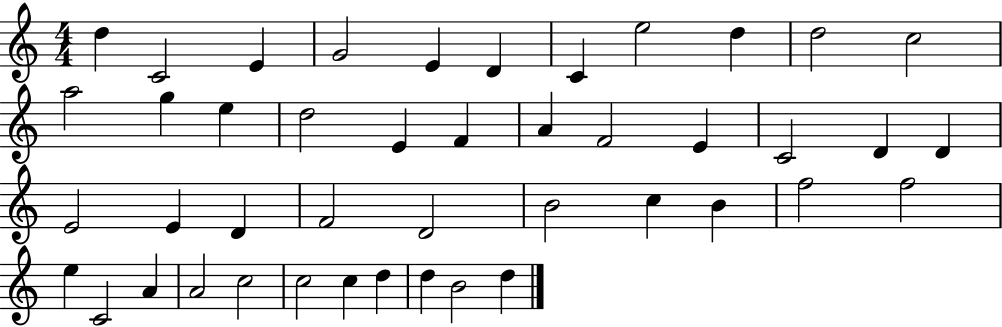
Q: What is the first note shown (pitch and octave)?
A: D5